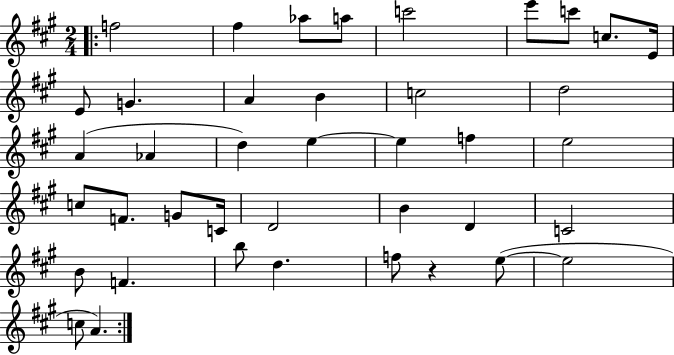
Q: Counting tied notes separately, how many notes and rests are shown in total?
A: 40